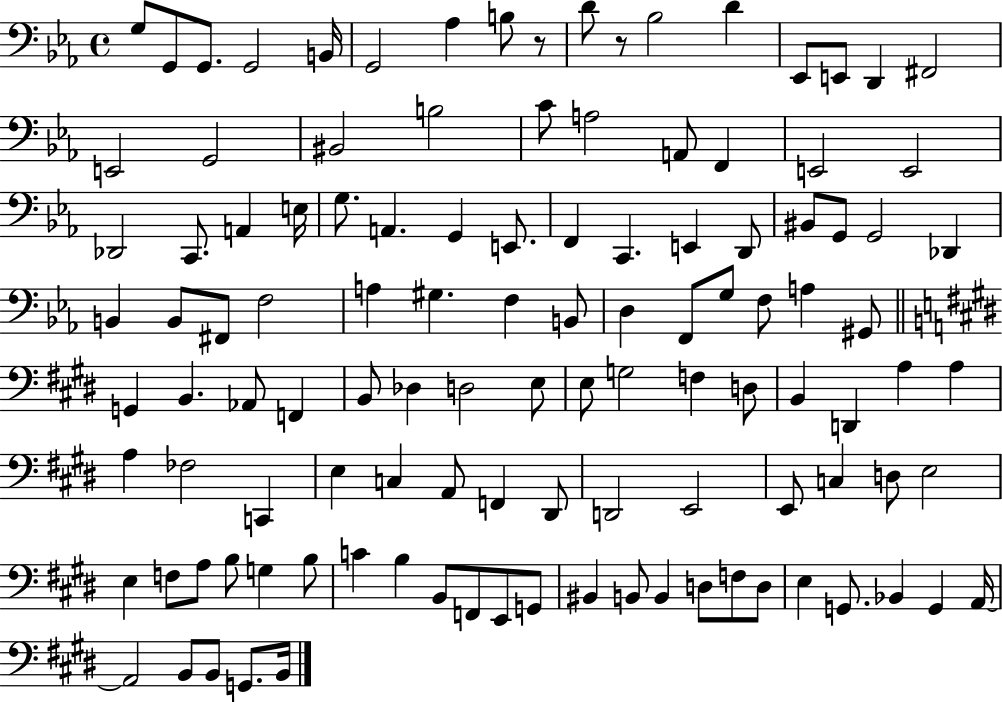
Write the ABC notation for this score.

X:1
T:
M:C
L:1/8
K:Eb clef=bass
G, G,, G,,3/2 G,,4 =B,,/2 | G,,4 A,2 =B, z | D z B,4 D2 | E,, =E,, D,,2 ^F,,4 |
=E,,4 G,,4 | ^B,,4 =B,4 | C =A,4 =A,, F,,2 | =E,,4 =E,,4 |
_D,,4 C,,3/2 =A,,2 =E,/2 | G,3/2 =A,,3 G,,2 =E,,3/2 | F,,2 C,,3 =E,,2 D,, | ^B,, G,, G,,4 _D,,2 |
=B,,2 =B,, ^F,, =F,4 | =A,2 ^G,3 F,2 =B,, | D,2 F,, G, F, =A,2 ^G,, ||
K:E clef=bass
=G,,2 B,,3 _A,, =F,,2 | B,, _D,2 =D,4 E, | E, =G,4 =F,2 =D, | B,,2 =D,,2 A,2 A,2 |
A,2 _F,4 =C,,2 | E,2 =C,2 A,, =F,,2 D,, | =D,,4 E,,4 | E,, =C,2 =D, E,4 |
E,2 =F, A, B, =G,2 B, | =C2 B,2 B,, =F,, E,, =G,, | ^B,,2 =B,, =B,,2 =D, =F, =D, | E,2 =G,,3/2 _B,,2 =G,,2 A,,/2- |
A,,4 B,, B,, =G,,3/2 B,,/2 |]